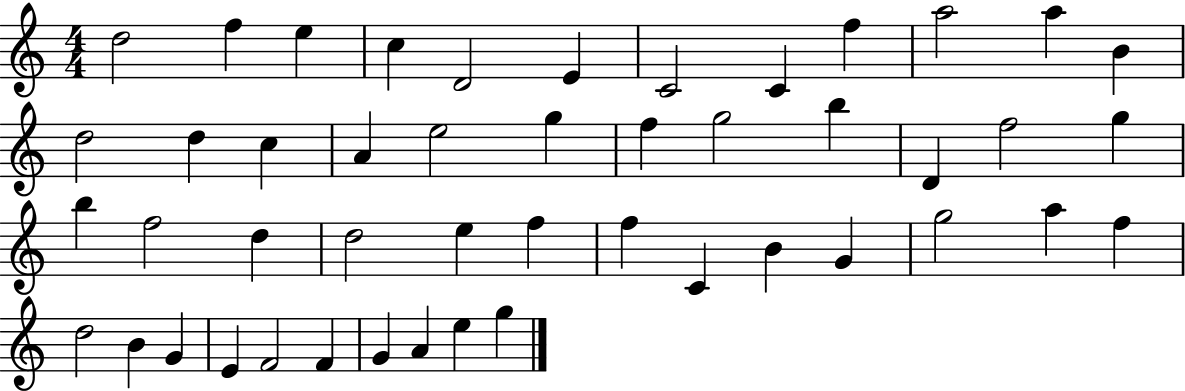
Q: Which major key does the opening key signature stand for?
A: C major